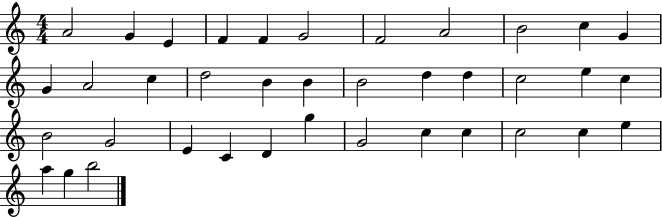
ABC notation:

X:1
T:
M:4/4
L:1/8
K:C
A4 G2 E2 | F2 F2 G4 | F4 A4 | B4 c2 G2 |
G2 A4 c2 | d4 B2 B2 | B4 d2 d2 | c4 e2 c2 |
B4 G4 | E2 C2 D2 g2 | G4 c2 c2 | c4 c2 e2 |
a2 g2 b4 |]